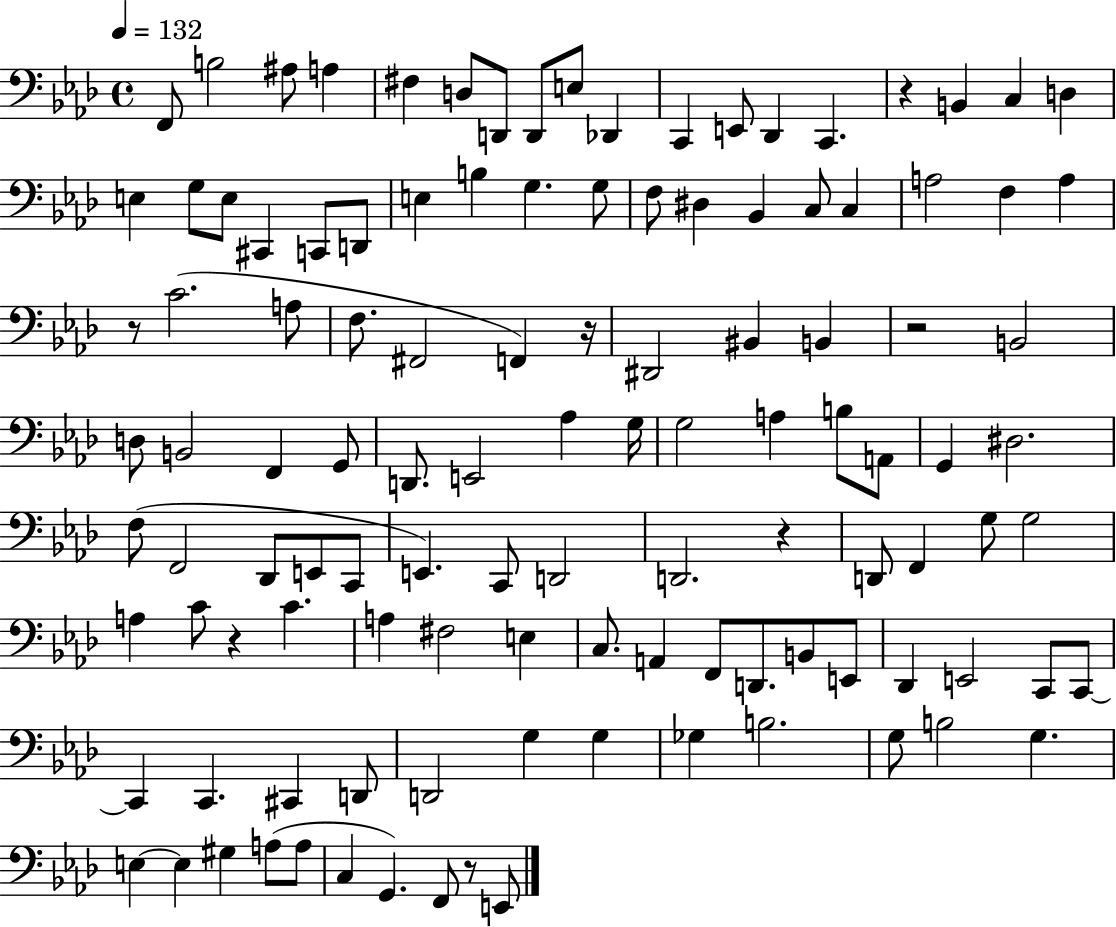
X:1
T:
M:C
L:1/8
Q:1/4=132
K:Ab clef=bass
F,, =B,4 ^A, =A,2 | ^F,2 =D, =D,, =D,, =E, _D,,2 | C,,2 =E,, D,,2 C,,3 | z2 =B,,2 C,2 =D,2 |
=E,2 G, =E, ^C,,2 =C,, =D,, | =E,2 =B,2 G,3 G, | F, ^D,2 B,,2 C, C,2 | =A,4 F,2 =A,2 |
z (C6 =A, | F,3/2 ^F,,4 =F,,2) z/2 | ^D,,4 ^B,,2 =B,,2 | z4 =B,,4 |
=D, =B,,4 F,,2 G,, | =D,,3/2 =E,,4 A,2 G,/2 | G,4 =A,2 =B, =A,, | G,,2 ^D,6 |
(F, F,,4 D,, =E,, C,, | =E,,3) C,, =D,,4 | =D,,6 z2 | =D,, F,,2 G, G,4 |
=A,2 C z2 C3 | =A,2 ^F,4 =E,2 | C,3/2 =A,,2 F,, =D,,3/2 =B,, =E,, | D,,2 =E,,4 C,, C,,- |
C,,2 C,,3 ^C,,2 =D,, | =D,,4 G,2 G,2 | _G,2 =B,6 | G, =B,4 G,3 |
=E,2- =E,2 ^G,2 (=A, =A, | C,2 G,,3) F,, z =E,, |]